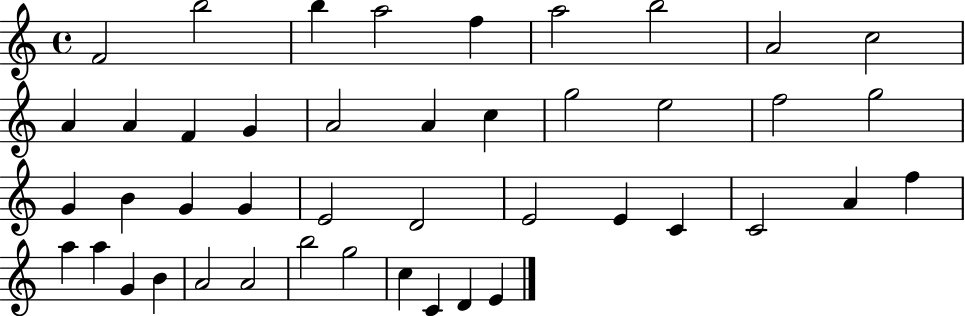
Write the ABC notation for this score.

X:1
T:
M:C
L:1/8
K:C
F4 b4 | b2 a4 f2 | a4 b4 | A4 c4 |
A2 A2 F2 G2 | A4 A2 c2 | g4 e4 | f4 g4 |
G2 B2 G2 G2 | E4 D4 | E4 E2 C2 | C4 A2 f2 |
a2 a2 G2 B2 | A4 A4 | b4 g4 | c2 C2 D2 E2 |]